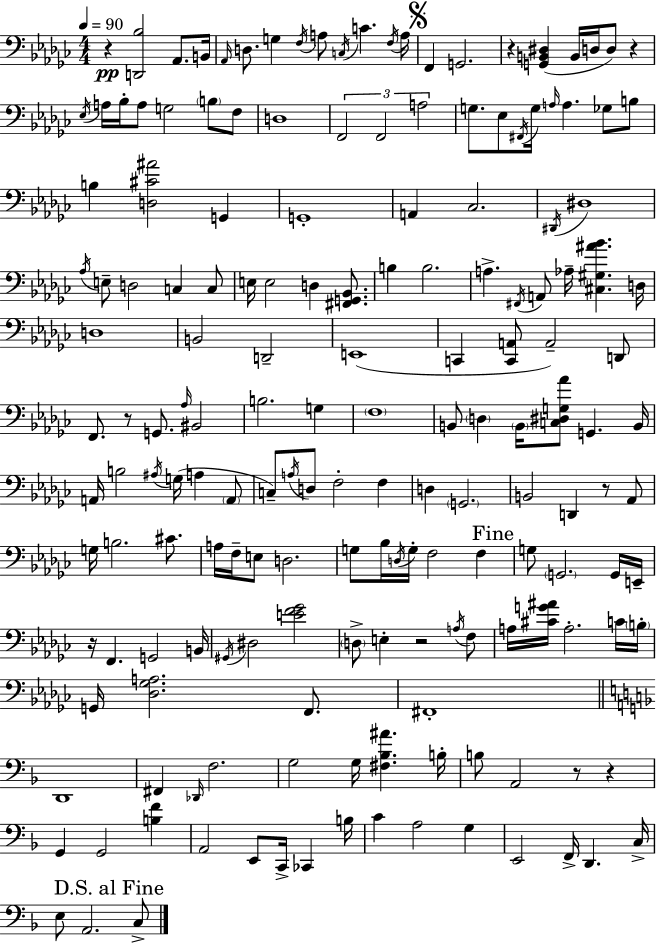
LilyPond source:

{
  \clef bass
  \numericTimeSignature
  \time 4/4
  \key ees \minor
  \tempo 4 = 90
  r4\pp <d, bes>2 aes,8. b,16 | \grace { aes,16 } d8. g4 \acciaccatura { f16 } a8 \acciaccatura { c16 } c'4. \acciaccatura { f16 } a16 | \mark \markup { \musicglyph "scripts.segno" } f,4 g,2. | r4 <g, b, dis>4( b,16 d16 d8) r4 | \break \acciaccatura { ees16 } a16 bes16-. a8 g2 \parenthesize b8 f8 | d1 | \tuplet 3/2 { f,2 f,2 a2 } | g8. ees8 \acciaccatura { fis,16 } g16 \grace { a16 } a4. ges8 b8 | \break b4 <d cis' ais'>2 g,4 | g,1-. | a,4 ces2. | \acciaccatura { dis,16 } dis1 | \break \acciaccatura { aes16 } e8-- d2 c4 c8 | e16 e2 d4 <fis, g, bes,>8. | b4 b2. | a4.-> \acciaccatura { fis,16 } a,8 aes16-- <cis gis ais' bes'>4. d16 | \break d1 | b,2 d,2-- | e,1( | c,4 <c, a,>8 a,2--) d,8 | \break f,8. r8 g,8. \grace { aes16 } bis,2 | b2. g4 | \parenthesize f1 | b,8 \parenthesize d4 \parenthesize b,16 <c dis g aes'>8 g,4. b,16 | \break a,16 b2 \acciaccatura { ais16 } g16( a4 \parenthesize a,8 | c8--) \acciaccatura { a16 } d8 f2-. f4 | d4 \parenthesize g,2. | b,2 d,4 r8 aes,8 | \break g16 b2. cis'8. | a16 f16-- e8 d2. | g8 bes16 \acciaccatura { d16 } g16-. f2 f4 | \once \override Score.RehearsalMark.break-visibility = #begin-of-line-invisible \once \override Score.RehearsalMark.self-alignment-X = #RIGHT \mark "Fine" g8 \parenthesize g,2. g,16 e,16-- | \break r16 f,4. g,2 b,16 | \acciaccatura { gis,16 } dis2 <e' f' ges'>2 | \parenthesize d8-> e4-. r2 \acciaccatura { a16 } f8 | a16 <cis' g' ais'>16 a2.-. c'16 \parenthesize b16-. | \break g,16 <des ges a>2. f,8. | fis,1-. | \bar "||" \break \key d \minor d,1 | fis,4 \grace { des,16 } f2. | g2 g16 <fis bes ais'>4. b16-. | b8 a,2 r8 r4 | \break g,4 g,2 <b f'>4 | a,2 e,8 c,16-> ces,4 b16 | c'4 a2 g4 | e,2 f,16-> d,4. c16-> | \break e8 a,2. c8-> | \once \override Score.RehearsalMark.break-visibility = #begin-of-line-invisible \once \override Score.RehearsalMark.self-alignment-X = #RIGHT \mark "D.S. al Fine" \bar "|."
}